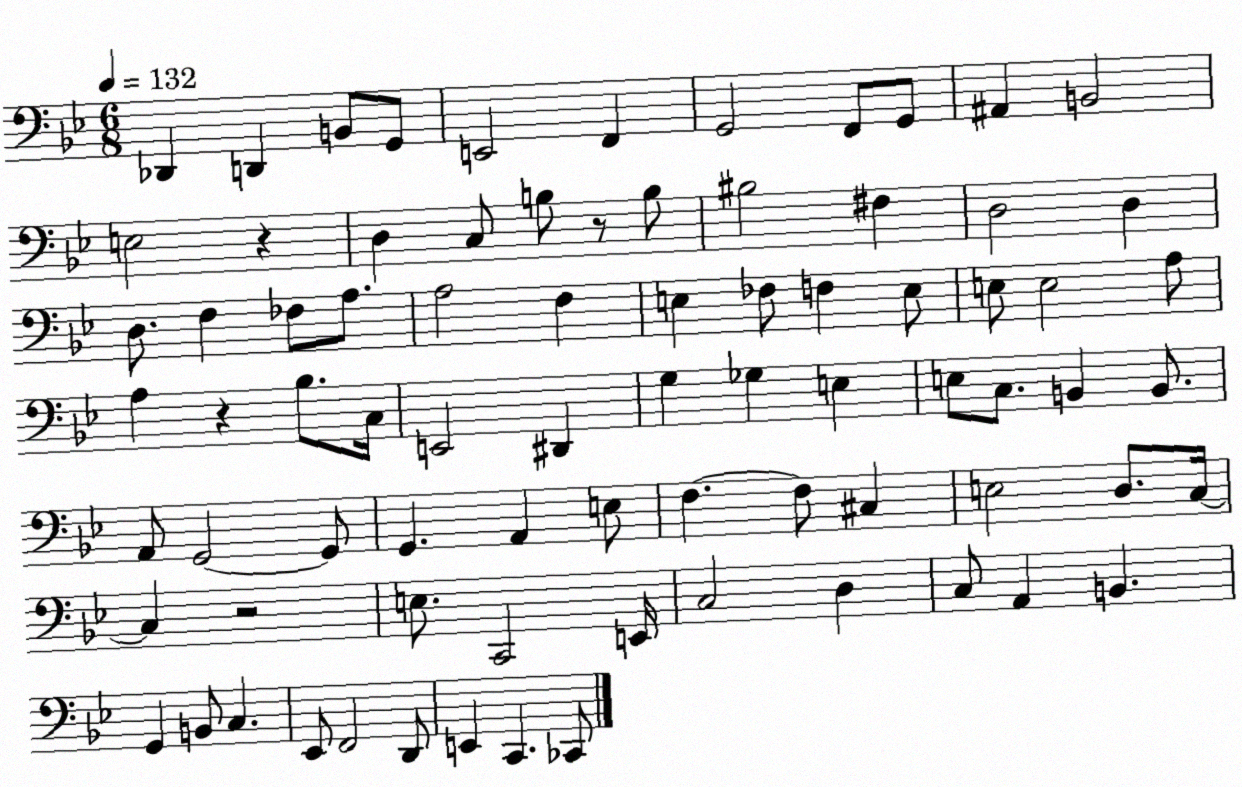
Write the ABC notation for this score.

X:1
T:
M:6/8
L:1/8
Q:1/4=132
K:Bb clef=bass
_D,,2 =D,,2 =B,, G,, | =E,,4 F,,2 | G,,4 F,, G,, | ^A,,2 =B,,4 |
=E,4 z2 | D,2 C, =B, z =B, | ^B,4 ^F,2 | D,4 D,2 |
D,3/2 F,2 _F, A,3/2 | A,4 F,2 | =E,2 _F, =F,2 =E, | =E, =E,4 A, |
A,2 z2 B,3/2 C,/2 | =E,,4 ^D,,2 | G,2 _G,2 =E,2 | =E, C,3/2 =B,,2 =B,,3/2 |
A,, G,,4- G,, | G,,3 A,,2 =E, | F,3- F, ^C,2 | =E,4 D,3/2 C,/2- |
C,2 z4 | =E,3/2 C,,4 =E,,/2 | C,4 D,2 | C, A,,2 =B,,3 |
G,,2 =B,, C,3 | E,, F,,4 D,, | =E,,2 C,,3 _C,, |]